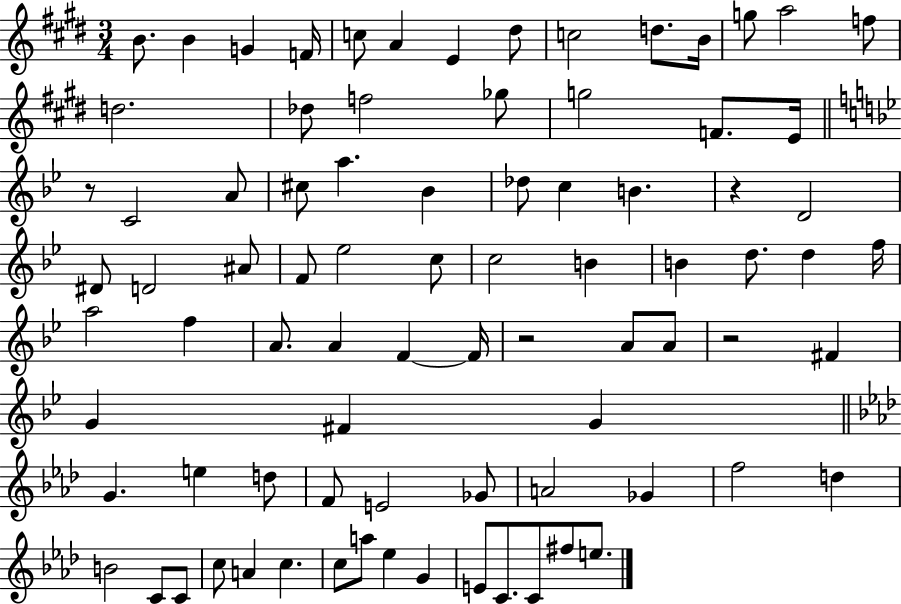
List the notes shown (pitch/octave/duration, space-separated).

B4/e. B4/q G4/q F4/s C5/e A4/q E4/q D#5/e C5/h D5/e. B4/s G5/e A5/h F5/e D5/h. Db5/e F5/h Gb5/e G5/h F4/e. E4/s R/e C4/h A4/e C#5/e A5/q. Bb4/q Db5/e C5/q B4/q. R/q D4/h D#4/e D4/h A#4/e F4/e Eb5/h C5/e C5/h B4/q B4/q D5/e. D5/q F5/s A5/h F5/q A4/e. A4/q F4/q F4/s R/h A4/e A4/e R/h F#4/q G4/q F#4/q G4/q G4/q. E5/q D5/e F4/e E4/h Gb4/e A4/h Gb4/q F5/h D5/q B4/h C4/e C4/e C5/e A4/q C5/q. C5/e A5/e Eb5/q G4/q E4/e C4/e. C4/e F#5/e E5/e.